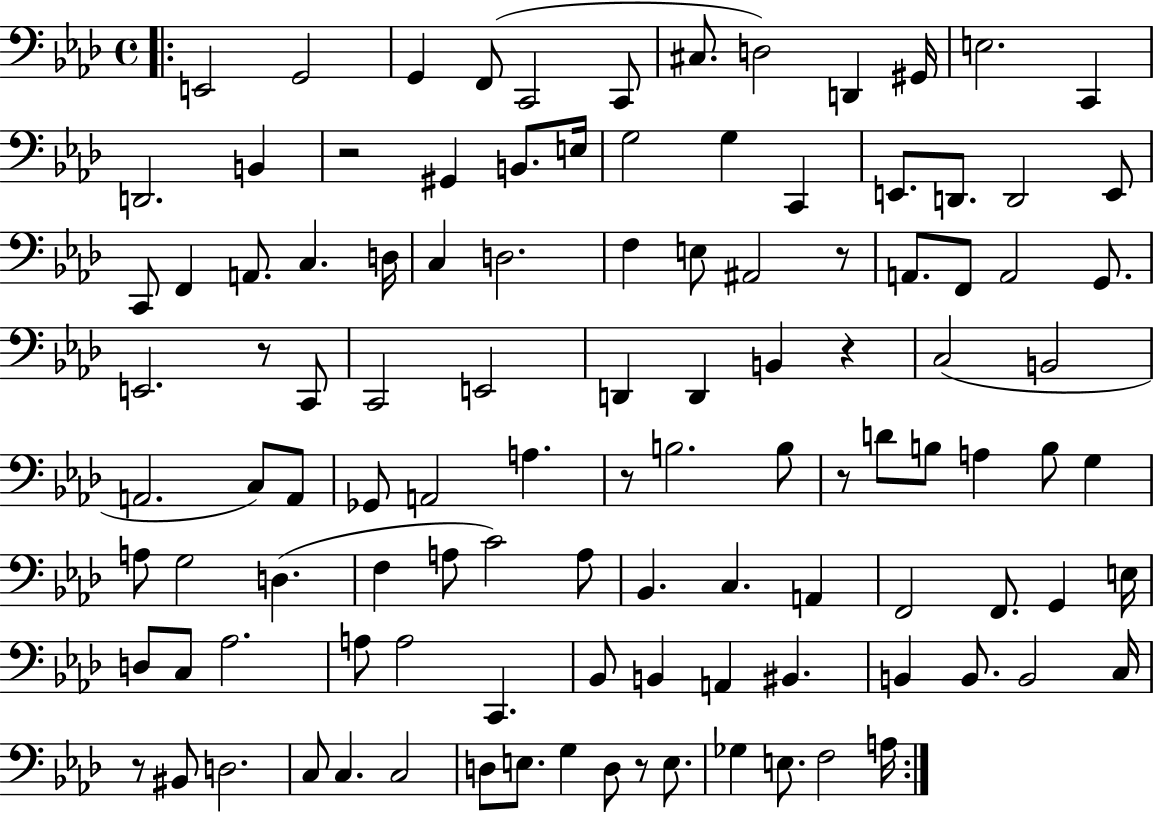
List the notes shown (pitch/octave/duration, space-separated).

E2/h G2/h G2/q F2/e C2/h C2/e C#3/e. D3/h D2/q G#2/s E3/h. C2/q D2/h. B2/q R/h G#2/q B2/e. E3/s G3/h G3/q C2/q E2/e. D2/e. D2/h E2/e C2/e F2/q A2/e. C3/q. D3/s C3/q D3/h. F3/q E3/e A#2/h R/e A2/e. F2/e A2/h G2/e. E2/h. R/e C2/e C2/h E2/h D2/q D2/q B2/q R/q C3/h B2/h A2/h. C3/e A2/e Gb2/e A2/h A3/q. R/e B3/h. B3/e R/e D4/e B3/e A3/q B3/e G3/q A3/e G3/h D3/q. F3/q A3/e C4/h A3/e Bb2/q. C3/q. A2/q F2/h F2/e. G2/q E3/s D3/e C3/e Ab3/h. A3/e A3/h C2/q. Bb2/e B2/q A2/q B#2/q. B2/q B2/e. B2/h C3/s R/e B#2/e D3/h. C3/e C3/q. C3/h D3/e E3/e. G3/q D3/e R/e E3/e. Gb3/q E3/e. F3/h A3/s